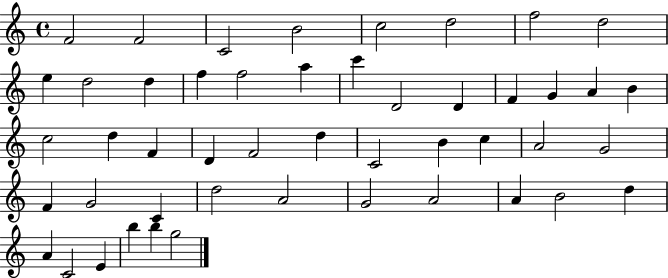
F4/h F4/h C4/h B4/h C5/h D5/h F5/h D5/h E5/q D5/h D5/q F5/q F5/h A5/q C6/q D4/h D4/q F4/q G4/q A4/q B4/q C5/h D5/q F4/q D4/q F4/h D5/q C4/h B4/q C5/q A4/h G4/h F4/q G4/h C4/q D5/h A4/h G4/h A4/h A4/q B4/h D5/q A4/q C4/h E4/q B5/q B5/q G5/h